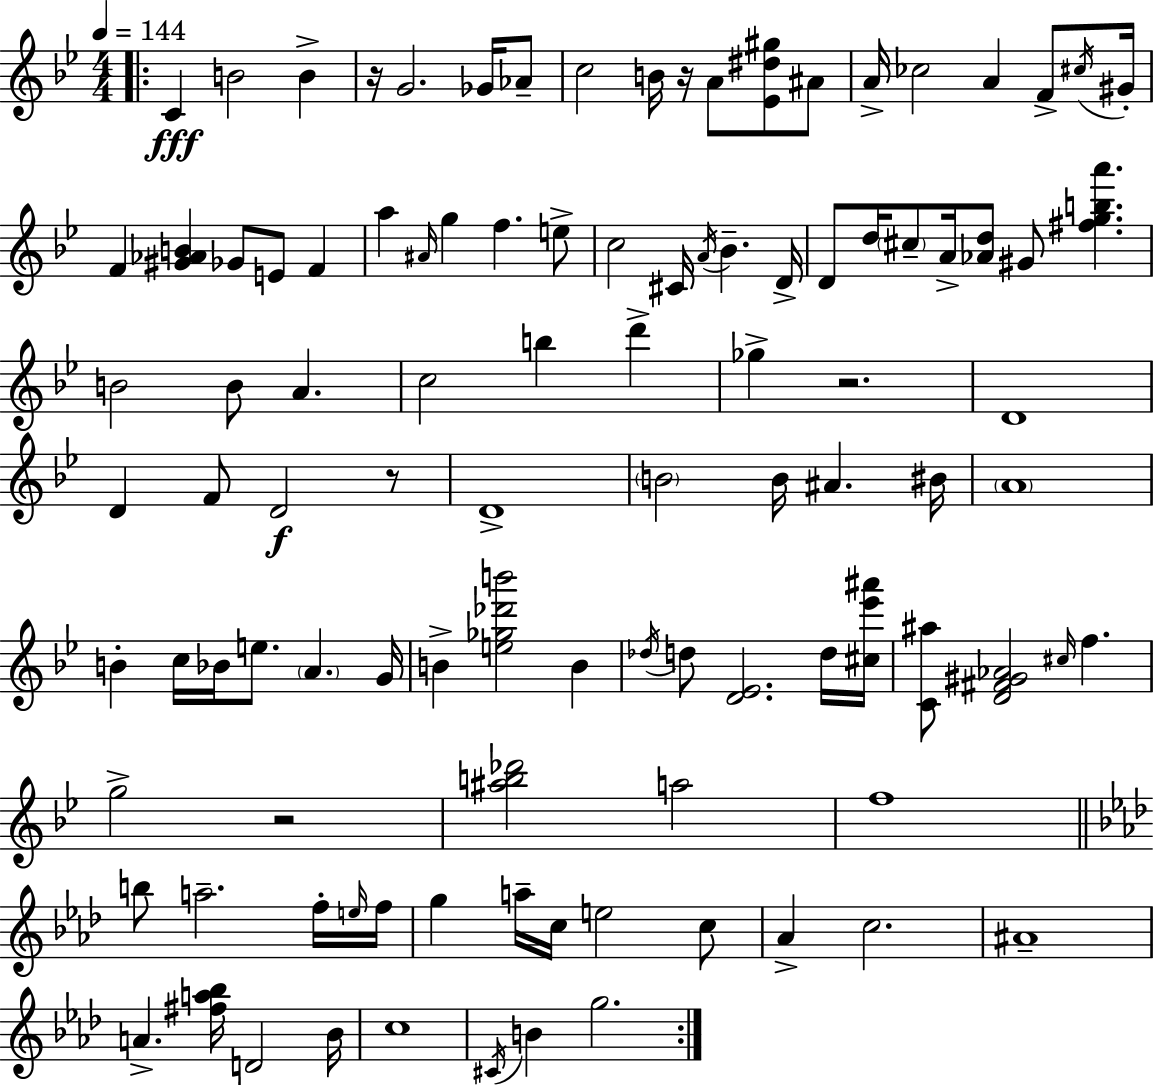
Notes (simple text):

C4/q B4/h B4/q R/s G4/h. Gb4/s Ab4/e C5/h B4/s R/s A4/e [Eb4,D#5,G#5]/e A#4/e A4/s Cb5/h A4/q F4/e {C#5/s} G#4/s F4/q [G#4,Ab4,B4]/q Gb4/e E4/e F4/q A5/q {A#4/s} G5/q F5/q. E5/e C5/h C#4/s {A4/s} Bb4/q. D4/s D4/e D5/s C#5/e A4/s [Ab4,D5]/e G#4/e [F#5,G5,B5,A6]/q. B4/h B4/e A4/q. C5/h B5/q D6/q Gb5/q R/h. D4/w D4/q F4/e D4/h R/e D4/w B4/h B4/s A#4/q. B#4/s A4/w B4/q C5/s Bb4/s E5/e. A4/q. G4/s B4/q [E5,Gb5,Db6,B6]/h B4/q {Db5/s} D5/e [D4,Eb4]/h. D5/s [C#5,Eb6,A#6]/s [C4,A#5]/e [D4,F#4,G#4,Ab4]/h {C#5/s} F5/q. G5/h R/h [A#5,B5,Db6]/h A5/h F5/w B5/e A5/h. F5/s {E5/s} F5/s G5/q A5/s C5/s E5/h C5/e Ab4/q C5/h. A#4/w A4/q. [F#5,A5,Bb5]/s D4/h Bb4/s C5/w {C#4/s} B4/q G5/h.